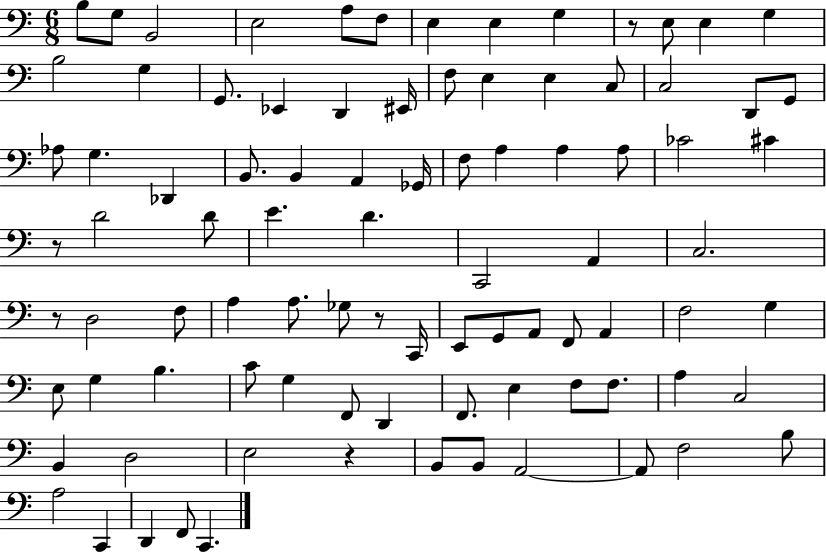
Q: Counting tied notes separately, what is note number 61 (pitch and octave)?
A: B3